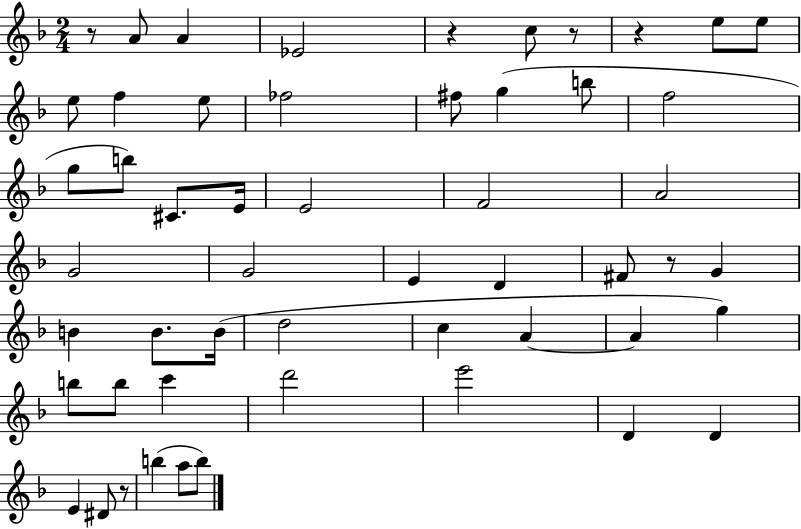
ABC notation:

X:1
T:
M:2/4
L:1/8
K:F
z A A2 | _E4 | z2 c z | z2 e e |
e f2 e | _f4 | ^f (g2 =b | f4 |
g =b) ^C3/2 E/2 | E4 | F4 | A4 |
G4 | G4 | E2 D2 | ^F z G2 |
=B2 =B3/2 (=B/2 | d4 | c2 A2- | A2 g2) |
=b =b c'2 | d'4 | e'4 | D2 D2 |
E2 ^D z | (=b2 a =b) |]